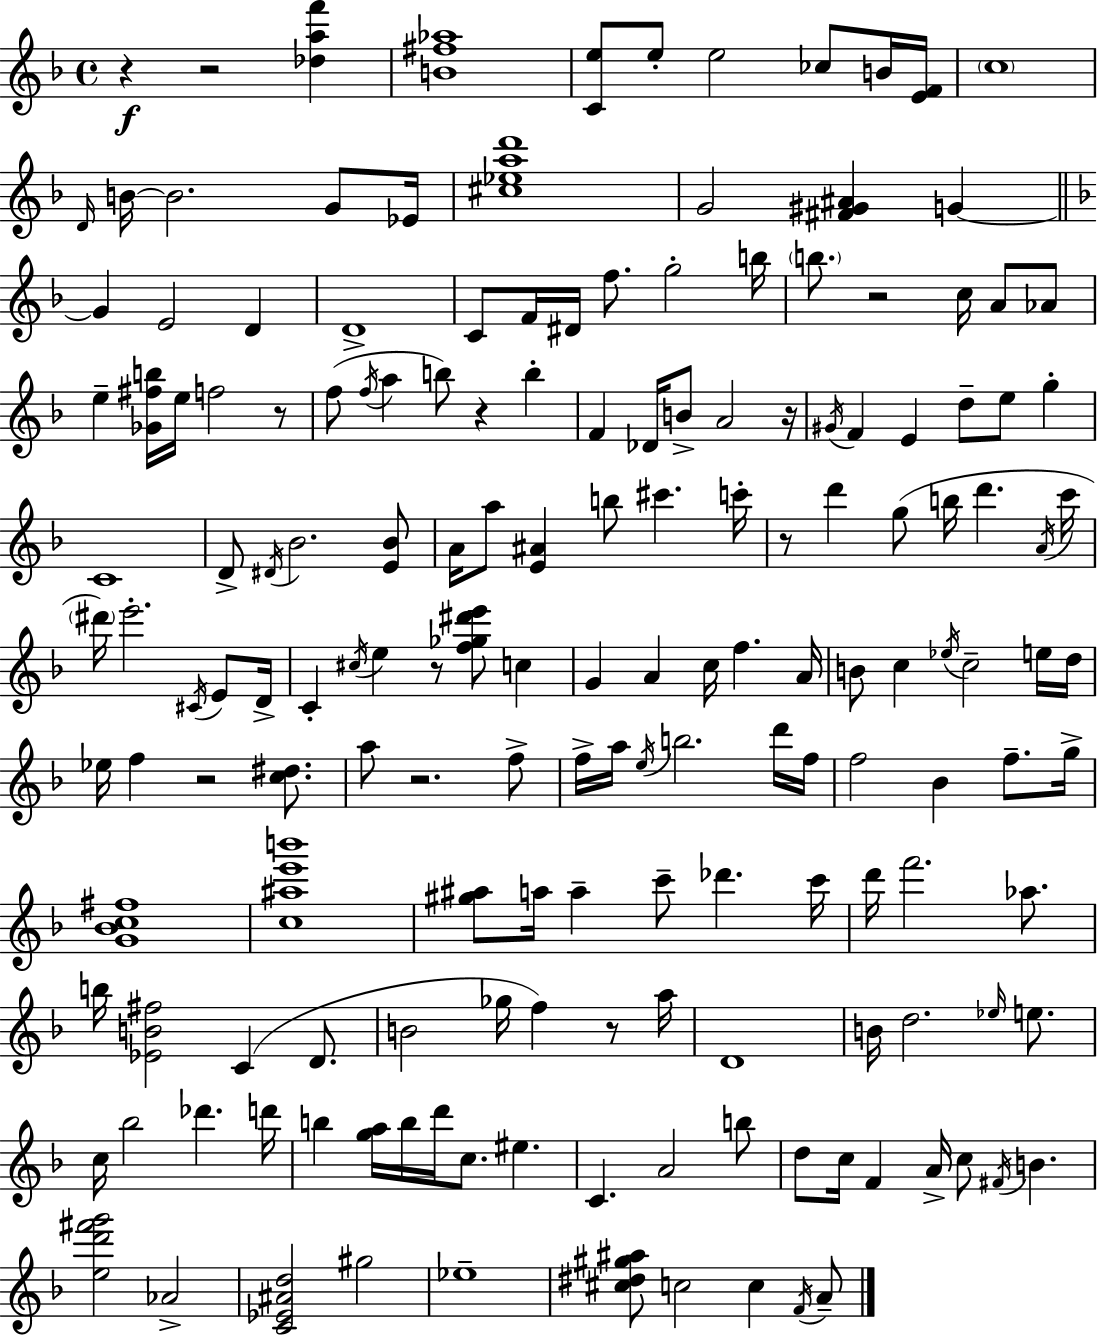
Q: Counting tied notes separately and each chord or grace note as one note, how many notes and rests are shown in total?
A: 169